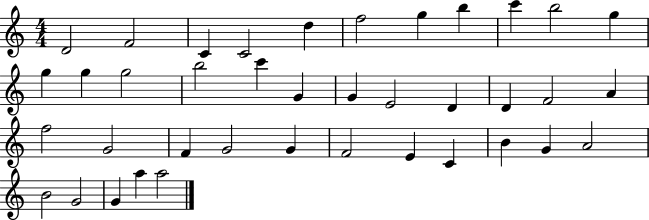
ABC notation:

X:1
T:
M:4/4
L:1/8
K:C
D4 F4 | C2 C4 d2 | f4 g2 b2 | c'2 b4 g2 |
g2 g2 g4 | b4 c'2 G2 | G2 E4 D2 | D2 F4 A2 |
f4 G4 | F2 G4 G2 | F4 E2 C2 | B2 G2 A4 |
B4 G4 | G2 a2 a4 |]